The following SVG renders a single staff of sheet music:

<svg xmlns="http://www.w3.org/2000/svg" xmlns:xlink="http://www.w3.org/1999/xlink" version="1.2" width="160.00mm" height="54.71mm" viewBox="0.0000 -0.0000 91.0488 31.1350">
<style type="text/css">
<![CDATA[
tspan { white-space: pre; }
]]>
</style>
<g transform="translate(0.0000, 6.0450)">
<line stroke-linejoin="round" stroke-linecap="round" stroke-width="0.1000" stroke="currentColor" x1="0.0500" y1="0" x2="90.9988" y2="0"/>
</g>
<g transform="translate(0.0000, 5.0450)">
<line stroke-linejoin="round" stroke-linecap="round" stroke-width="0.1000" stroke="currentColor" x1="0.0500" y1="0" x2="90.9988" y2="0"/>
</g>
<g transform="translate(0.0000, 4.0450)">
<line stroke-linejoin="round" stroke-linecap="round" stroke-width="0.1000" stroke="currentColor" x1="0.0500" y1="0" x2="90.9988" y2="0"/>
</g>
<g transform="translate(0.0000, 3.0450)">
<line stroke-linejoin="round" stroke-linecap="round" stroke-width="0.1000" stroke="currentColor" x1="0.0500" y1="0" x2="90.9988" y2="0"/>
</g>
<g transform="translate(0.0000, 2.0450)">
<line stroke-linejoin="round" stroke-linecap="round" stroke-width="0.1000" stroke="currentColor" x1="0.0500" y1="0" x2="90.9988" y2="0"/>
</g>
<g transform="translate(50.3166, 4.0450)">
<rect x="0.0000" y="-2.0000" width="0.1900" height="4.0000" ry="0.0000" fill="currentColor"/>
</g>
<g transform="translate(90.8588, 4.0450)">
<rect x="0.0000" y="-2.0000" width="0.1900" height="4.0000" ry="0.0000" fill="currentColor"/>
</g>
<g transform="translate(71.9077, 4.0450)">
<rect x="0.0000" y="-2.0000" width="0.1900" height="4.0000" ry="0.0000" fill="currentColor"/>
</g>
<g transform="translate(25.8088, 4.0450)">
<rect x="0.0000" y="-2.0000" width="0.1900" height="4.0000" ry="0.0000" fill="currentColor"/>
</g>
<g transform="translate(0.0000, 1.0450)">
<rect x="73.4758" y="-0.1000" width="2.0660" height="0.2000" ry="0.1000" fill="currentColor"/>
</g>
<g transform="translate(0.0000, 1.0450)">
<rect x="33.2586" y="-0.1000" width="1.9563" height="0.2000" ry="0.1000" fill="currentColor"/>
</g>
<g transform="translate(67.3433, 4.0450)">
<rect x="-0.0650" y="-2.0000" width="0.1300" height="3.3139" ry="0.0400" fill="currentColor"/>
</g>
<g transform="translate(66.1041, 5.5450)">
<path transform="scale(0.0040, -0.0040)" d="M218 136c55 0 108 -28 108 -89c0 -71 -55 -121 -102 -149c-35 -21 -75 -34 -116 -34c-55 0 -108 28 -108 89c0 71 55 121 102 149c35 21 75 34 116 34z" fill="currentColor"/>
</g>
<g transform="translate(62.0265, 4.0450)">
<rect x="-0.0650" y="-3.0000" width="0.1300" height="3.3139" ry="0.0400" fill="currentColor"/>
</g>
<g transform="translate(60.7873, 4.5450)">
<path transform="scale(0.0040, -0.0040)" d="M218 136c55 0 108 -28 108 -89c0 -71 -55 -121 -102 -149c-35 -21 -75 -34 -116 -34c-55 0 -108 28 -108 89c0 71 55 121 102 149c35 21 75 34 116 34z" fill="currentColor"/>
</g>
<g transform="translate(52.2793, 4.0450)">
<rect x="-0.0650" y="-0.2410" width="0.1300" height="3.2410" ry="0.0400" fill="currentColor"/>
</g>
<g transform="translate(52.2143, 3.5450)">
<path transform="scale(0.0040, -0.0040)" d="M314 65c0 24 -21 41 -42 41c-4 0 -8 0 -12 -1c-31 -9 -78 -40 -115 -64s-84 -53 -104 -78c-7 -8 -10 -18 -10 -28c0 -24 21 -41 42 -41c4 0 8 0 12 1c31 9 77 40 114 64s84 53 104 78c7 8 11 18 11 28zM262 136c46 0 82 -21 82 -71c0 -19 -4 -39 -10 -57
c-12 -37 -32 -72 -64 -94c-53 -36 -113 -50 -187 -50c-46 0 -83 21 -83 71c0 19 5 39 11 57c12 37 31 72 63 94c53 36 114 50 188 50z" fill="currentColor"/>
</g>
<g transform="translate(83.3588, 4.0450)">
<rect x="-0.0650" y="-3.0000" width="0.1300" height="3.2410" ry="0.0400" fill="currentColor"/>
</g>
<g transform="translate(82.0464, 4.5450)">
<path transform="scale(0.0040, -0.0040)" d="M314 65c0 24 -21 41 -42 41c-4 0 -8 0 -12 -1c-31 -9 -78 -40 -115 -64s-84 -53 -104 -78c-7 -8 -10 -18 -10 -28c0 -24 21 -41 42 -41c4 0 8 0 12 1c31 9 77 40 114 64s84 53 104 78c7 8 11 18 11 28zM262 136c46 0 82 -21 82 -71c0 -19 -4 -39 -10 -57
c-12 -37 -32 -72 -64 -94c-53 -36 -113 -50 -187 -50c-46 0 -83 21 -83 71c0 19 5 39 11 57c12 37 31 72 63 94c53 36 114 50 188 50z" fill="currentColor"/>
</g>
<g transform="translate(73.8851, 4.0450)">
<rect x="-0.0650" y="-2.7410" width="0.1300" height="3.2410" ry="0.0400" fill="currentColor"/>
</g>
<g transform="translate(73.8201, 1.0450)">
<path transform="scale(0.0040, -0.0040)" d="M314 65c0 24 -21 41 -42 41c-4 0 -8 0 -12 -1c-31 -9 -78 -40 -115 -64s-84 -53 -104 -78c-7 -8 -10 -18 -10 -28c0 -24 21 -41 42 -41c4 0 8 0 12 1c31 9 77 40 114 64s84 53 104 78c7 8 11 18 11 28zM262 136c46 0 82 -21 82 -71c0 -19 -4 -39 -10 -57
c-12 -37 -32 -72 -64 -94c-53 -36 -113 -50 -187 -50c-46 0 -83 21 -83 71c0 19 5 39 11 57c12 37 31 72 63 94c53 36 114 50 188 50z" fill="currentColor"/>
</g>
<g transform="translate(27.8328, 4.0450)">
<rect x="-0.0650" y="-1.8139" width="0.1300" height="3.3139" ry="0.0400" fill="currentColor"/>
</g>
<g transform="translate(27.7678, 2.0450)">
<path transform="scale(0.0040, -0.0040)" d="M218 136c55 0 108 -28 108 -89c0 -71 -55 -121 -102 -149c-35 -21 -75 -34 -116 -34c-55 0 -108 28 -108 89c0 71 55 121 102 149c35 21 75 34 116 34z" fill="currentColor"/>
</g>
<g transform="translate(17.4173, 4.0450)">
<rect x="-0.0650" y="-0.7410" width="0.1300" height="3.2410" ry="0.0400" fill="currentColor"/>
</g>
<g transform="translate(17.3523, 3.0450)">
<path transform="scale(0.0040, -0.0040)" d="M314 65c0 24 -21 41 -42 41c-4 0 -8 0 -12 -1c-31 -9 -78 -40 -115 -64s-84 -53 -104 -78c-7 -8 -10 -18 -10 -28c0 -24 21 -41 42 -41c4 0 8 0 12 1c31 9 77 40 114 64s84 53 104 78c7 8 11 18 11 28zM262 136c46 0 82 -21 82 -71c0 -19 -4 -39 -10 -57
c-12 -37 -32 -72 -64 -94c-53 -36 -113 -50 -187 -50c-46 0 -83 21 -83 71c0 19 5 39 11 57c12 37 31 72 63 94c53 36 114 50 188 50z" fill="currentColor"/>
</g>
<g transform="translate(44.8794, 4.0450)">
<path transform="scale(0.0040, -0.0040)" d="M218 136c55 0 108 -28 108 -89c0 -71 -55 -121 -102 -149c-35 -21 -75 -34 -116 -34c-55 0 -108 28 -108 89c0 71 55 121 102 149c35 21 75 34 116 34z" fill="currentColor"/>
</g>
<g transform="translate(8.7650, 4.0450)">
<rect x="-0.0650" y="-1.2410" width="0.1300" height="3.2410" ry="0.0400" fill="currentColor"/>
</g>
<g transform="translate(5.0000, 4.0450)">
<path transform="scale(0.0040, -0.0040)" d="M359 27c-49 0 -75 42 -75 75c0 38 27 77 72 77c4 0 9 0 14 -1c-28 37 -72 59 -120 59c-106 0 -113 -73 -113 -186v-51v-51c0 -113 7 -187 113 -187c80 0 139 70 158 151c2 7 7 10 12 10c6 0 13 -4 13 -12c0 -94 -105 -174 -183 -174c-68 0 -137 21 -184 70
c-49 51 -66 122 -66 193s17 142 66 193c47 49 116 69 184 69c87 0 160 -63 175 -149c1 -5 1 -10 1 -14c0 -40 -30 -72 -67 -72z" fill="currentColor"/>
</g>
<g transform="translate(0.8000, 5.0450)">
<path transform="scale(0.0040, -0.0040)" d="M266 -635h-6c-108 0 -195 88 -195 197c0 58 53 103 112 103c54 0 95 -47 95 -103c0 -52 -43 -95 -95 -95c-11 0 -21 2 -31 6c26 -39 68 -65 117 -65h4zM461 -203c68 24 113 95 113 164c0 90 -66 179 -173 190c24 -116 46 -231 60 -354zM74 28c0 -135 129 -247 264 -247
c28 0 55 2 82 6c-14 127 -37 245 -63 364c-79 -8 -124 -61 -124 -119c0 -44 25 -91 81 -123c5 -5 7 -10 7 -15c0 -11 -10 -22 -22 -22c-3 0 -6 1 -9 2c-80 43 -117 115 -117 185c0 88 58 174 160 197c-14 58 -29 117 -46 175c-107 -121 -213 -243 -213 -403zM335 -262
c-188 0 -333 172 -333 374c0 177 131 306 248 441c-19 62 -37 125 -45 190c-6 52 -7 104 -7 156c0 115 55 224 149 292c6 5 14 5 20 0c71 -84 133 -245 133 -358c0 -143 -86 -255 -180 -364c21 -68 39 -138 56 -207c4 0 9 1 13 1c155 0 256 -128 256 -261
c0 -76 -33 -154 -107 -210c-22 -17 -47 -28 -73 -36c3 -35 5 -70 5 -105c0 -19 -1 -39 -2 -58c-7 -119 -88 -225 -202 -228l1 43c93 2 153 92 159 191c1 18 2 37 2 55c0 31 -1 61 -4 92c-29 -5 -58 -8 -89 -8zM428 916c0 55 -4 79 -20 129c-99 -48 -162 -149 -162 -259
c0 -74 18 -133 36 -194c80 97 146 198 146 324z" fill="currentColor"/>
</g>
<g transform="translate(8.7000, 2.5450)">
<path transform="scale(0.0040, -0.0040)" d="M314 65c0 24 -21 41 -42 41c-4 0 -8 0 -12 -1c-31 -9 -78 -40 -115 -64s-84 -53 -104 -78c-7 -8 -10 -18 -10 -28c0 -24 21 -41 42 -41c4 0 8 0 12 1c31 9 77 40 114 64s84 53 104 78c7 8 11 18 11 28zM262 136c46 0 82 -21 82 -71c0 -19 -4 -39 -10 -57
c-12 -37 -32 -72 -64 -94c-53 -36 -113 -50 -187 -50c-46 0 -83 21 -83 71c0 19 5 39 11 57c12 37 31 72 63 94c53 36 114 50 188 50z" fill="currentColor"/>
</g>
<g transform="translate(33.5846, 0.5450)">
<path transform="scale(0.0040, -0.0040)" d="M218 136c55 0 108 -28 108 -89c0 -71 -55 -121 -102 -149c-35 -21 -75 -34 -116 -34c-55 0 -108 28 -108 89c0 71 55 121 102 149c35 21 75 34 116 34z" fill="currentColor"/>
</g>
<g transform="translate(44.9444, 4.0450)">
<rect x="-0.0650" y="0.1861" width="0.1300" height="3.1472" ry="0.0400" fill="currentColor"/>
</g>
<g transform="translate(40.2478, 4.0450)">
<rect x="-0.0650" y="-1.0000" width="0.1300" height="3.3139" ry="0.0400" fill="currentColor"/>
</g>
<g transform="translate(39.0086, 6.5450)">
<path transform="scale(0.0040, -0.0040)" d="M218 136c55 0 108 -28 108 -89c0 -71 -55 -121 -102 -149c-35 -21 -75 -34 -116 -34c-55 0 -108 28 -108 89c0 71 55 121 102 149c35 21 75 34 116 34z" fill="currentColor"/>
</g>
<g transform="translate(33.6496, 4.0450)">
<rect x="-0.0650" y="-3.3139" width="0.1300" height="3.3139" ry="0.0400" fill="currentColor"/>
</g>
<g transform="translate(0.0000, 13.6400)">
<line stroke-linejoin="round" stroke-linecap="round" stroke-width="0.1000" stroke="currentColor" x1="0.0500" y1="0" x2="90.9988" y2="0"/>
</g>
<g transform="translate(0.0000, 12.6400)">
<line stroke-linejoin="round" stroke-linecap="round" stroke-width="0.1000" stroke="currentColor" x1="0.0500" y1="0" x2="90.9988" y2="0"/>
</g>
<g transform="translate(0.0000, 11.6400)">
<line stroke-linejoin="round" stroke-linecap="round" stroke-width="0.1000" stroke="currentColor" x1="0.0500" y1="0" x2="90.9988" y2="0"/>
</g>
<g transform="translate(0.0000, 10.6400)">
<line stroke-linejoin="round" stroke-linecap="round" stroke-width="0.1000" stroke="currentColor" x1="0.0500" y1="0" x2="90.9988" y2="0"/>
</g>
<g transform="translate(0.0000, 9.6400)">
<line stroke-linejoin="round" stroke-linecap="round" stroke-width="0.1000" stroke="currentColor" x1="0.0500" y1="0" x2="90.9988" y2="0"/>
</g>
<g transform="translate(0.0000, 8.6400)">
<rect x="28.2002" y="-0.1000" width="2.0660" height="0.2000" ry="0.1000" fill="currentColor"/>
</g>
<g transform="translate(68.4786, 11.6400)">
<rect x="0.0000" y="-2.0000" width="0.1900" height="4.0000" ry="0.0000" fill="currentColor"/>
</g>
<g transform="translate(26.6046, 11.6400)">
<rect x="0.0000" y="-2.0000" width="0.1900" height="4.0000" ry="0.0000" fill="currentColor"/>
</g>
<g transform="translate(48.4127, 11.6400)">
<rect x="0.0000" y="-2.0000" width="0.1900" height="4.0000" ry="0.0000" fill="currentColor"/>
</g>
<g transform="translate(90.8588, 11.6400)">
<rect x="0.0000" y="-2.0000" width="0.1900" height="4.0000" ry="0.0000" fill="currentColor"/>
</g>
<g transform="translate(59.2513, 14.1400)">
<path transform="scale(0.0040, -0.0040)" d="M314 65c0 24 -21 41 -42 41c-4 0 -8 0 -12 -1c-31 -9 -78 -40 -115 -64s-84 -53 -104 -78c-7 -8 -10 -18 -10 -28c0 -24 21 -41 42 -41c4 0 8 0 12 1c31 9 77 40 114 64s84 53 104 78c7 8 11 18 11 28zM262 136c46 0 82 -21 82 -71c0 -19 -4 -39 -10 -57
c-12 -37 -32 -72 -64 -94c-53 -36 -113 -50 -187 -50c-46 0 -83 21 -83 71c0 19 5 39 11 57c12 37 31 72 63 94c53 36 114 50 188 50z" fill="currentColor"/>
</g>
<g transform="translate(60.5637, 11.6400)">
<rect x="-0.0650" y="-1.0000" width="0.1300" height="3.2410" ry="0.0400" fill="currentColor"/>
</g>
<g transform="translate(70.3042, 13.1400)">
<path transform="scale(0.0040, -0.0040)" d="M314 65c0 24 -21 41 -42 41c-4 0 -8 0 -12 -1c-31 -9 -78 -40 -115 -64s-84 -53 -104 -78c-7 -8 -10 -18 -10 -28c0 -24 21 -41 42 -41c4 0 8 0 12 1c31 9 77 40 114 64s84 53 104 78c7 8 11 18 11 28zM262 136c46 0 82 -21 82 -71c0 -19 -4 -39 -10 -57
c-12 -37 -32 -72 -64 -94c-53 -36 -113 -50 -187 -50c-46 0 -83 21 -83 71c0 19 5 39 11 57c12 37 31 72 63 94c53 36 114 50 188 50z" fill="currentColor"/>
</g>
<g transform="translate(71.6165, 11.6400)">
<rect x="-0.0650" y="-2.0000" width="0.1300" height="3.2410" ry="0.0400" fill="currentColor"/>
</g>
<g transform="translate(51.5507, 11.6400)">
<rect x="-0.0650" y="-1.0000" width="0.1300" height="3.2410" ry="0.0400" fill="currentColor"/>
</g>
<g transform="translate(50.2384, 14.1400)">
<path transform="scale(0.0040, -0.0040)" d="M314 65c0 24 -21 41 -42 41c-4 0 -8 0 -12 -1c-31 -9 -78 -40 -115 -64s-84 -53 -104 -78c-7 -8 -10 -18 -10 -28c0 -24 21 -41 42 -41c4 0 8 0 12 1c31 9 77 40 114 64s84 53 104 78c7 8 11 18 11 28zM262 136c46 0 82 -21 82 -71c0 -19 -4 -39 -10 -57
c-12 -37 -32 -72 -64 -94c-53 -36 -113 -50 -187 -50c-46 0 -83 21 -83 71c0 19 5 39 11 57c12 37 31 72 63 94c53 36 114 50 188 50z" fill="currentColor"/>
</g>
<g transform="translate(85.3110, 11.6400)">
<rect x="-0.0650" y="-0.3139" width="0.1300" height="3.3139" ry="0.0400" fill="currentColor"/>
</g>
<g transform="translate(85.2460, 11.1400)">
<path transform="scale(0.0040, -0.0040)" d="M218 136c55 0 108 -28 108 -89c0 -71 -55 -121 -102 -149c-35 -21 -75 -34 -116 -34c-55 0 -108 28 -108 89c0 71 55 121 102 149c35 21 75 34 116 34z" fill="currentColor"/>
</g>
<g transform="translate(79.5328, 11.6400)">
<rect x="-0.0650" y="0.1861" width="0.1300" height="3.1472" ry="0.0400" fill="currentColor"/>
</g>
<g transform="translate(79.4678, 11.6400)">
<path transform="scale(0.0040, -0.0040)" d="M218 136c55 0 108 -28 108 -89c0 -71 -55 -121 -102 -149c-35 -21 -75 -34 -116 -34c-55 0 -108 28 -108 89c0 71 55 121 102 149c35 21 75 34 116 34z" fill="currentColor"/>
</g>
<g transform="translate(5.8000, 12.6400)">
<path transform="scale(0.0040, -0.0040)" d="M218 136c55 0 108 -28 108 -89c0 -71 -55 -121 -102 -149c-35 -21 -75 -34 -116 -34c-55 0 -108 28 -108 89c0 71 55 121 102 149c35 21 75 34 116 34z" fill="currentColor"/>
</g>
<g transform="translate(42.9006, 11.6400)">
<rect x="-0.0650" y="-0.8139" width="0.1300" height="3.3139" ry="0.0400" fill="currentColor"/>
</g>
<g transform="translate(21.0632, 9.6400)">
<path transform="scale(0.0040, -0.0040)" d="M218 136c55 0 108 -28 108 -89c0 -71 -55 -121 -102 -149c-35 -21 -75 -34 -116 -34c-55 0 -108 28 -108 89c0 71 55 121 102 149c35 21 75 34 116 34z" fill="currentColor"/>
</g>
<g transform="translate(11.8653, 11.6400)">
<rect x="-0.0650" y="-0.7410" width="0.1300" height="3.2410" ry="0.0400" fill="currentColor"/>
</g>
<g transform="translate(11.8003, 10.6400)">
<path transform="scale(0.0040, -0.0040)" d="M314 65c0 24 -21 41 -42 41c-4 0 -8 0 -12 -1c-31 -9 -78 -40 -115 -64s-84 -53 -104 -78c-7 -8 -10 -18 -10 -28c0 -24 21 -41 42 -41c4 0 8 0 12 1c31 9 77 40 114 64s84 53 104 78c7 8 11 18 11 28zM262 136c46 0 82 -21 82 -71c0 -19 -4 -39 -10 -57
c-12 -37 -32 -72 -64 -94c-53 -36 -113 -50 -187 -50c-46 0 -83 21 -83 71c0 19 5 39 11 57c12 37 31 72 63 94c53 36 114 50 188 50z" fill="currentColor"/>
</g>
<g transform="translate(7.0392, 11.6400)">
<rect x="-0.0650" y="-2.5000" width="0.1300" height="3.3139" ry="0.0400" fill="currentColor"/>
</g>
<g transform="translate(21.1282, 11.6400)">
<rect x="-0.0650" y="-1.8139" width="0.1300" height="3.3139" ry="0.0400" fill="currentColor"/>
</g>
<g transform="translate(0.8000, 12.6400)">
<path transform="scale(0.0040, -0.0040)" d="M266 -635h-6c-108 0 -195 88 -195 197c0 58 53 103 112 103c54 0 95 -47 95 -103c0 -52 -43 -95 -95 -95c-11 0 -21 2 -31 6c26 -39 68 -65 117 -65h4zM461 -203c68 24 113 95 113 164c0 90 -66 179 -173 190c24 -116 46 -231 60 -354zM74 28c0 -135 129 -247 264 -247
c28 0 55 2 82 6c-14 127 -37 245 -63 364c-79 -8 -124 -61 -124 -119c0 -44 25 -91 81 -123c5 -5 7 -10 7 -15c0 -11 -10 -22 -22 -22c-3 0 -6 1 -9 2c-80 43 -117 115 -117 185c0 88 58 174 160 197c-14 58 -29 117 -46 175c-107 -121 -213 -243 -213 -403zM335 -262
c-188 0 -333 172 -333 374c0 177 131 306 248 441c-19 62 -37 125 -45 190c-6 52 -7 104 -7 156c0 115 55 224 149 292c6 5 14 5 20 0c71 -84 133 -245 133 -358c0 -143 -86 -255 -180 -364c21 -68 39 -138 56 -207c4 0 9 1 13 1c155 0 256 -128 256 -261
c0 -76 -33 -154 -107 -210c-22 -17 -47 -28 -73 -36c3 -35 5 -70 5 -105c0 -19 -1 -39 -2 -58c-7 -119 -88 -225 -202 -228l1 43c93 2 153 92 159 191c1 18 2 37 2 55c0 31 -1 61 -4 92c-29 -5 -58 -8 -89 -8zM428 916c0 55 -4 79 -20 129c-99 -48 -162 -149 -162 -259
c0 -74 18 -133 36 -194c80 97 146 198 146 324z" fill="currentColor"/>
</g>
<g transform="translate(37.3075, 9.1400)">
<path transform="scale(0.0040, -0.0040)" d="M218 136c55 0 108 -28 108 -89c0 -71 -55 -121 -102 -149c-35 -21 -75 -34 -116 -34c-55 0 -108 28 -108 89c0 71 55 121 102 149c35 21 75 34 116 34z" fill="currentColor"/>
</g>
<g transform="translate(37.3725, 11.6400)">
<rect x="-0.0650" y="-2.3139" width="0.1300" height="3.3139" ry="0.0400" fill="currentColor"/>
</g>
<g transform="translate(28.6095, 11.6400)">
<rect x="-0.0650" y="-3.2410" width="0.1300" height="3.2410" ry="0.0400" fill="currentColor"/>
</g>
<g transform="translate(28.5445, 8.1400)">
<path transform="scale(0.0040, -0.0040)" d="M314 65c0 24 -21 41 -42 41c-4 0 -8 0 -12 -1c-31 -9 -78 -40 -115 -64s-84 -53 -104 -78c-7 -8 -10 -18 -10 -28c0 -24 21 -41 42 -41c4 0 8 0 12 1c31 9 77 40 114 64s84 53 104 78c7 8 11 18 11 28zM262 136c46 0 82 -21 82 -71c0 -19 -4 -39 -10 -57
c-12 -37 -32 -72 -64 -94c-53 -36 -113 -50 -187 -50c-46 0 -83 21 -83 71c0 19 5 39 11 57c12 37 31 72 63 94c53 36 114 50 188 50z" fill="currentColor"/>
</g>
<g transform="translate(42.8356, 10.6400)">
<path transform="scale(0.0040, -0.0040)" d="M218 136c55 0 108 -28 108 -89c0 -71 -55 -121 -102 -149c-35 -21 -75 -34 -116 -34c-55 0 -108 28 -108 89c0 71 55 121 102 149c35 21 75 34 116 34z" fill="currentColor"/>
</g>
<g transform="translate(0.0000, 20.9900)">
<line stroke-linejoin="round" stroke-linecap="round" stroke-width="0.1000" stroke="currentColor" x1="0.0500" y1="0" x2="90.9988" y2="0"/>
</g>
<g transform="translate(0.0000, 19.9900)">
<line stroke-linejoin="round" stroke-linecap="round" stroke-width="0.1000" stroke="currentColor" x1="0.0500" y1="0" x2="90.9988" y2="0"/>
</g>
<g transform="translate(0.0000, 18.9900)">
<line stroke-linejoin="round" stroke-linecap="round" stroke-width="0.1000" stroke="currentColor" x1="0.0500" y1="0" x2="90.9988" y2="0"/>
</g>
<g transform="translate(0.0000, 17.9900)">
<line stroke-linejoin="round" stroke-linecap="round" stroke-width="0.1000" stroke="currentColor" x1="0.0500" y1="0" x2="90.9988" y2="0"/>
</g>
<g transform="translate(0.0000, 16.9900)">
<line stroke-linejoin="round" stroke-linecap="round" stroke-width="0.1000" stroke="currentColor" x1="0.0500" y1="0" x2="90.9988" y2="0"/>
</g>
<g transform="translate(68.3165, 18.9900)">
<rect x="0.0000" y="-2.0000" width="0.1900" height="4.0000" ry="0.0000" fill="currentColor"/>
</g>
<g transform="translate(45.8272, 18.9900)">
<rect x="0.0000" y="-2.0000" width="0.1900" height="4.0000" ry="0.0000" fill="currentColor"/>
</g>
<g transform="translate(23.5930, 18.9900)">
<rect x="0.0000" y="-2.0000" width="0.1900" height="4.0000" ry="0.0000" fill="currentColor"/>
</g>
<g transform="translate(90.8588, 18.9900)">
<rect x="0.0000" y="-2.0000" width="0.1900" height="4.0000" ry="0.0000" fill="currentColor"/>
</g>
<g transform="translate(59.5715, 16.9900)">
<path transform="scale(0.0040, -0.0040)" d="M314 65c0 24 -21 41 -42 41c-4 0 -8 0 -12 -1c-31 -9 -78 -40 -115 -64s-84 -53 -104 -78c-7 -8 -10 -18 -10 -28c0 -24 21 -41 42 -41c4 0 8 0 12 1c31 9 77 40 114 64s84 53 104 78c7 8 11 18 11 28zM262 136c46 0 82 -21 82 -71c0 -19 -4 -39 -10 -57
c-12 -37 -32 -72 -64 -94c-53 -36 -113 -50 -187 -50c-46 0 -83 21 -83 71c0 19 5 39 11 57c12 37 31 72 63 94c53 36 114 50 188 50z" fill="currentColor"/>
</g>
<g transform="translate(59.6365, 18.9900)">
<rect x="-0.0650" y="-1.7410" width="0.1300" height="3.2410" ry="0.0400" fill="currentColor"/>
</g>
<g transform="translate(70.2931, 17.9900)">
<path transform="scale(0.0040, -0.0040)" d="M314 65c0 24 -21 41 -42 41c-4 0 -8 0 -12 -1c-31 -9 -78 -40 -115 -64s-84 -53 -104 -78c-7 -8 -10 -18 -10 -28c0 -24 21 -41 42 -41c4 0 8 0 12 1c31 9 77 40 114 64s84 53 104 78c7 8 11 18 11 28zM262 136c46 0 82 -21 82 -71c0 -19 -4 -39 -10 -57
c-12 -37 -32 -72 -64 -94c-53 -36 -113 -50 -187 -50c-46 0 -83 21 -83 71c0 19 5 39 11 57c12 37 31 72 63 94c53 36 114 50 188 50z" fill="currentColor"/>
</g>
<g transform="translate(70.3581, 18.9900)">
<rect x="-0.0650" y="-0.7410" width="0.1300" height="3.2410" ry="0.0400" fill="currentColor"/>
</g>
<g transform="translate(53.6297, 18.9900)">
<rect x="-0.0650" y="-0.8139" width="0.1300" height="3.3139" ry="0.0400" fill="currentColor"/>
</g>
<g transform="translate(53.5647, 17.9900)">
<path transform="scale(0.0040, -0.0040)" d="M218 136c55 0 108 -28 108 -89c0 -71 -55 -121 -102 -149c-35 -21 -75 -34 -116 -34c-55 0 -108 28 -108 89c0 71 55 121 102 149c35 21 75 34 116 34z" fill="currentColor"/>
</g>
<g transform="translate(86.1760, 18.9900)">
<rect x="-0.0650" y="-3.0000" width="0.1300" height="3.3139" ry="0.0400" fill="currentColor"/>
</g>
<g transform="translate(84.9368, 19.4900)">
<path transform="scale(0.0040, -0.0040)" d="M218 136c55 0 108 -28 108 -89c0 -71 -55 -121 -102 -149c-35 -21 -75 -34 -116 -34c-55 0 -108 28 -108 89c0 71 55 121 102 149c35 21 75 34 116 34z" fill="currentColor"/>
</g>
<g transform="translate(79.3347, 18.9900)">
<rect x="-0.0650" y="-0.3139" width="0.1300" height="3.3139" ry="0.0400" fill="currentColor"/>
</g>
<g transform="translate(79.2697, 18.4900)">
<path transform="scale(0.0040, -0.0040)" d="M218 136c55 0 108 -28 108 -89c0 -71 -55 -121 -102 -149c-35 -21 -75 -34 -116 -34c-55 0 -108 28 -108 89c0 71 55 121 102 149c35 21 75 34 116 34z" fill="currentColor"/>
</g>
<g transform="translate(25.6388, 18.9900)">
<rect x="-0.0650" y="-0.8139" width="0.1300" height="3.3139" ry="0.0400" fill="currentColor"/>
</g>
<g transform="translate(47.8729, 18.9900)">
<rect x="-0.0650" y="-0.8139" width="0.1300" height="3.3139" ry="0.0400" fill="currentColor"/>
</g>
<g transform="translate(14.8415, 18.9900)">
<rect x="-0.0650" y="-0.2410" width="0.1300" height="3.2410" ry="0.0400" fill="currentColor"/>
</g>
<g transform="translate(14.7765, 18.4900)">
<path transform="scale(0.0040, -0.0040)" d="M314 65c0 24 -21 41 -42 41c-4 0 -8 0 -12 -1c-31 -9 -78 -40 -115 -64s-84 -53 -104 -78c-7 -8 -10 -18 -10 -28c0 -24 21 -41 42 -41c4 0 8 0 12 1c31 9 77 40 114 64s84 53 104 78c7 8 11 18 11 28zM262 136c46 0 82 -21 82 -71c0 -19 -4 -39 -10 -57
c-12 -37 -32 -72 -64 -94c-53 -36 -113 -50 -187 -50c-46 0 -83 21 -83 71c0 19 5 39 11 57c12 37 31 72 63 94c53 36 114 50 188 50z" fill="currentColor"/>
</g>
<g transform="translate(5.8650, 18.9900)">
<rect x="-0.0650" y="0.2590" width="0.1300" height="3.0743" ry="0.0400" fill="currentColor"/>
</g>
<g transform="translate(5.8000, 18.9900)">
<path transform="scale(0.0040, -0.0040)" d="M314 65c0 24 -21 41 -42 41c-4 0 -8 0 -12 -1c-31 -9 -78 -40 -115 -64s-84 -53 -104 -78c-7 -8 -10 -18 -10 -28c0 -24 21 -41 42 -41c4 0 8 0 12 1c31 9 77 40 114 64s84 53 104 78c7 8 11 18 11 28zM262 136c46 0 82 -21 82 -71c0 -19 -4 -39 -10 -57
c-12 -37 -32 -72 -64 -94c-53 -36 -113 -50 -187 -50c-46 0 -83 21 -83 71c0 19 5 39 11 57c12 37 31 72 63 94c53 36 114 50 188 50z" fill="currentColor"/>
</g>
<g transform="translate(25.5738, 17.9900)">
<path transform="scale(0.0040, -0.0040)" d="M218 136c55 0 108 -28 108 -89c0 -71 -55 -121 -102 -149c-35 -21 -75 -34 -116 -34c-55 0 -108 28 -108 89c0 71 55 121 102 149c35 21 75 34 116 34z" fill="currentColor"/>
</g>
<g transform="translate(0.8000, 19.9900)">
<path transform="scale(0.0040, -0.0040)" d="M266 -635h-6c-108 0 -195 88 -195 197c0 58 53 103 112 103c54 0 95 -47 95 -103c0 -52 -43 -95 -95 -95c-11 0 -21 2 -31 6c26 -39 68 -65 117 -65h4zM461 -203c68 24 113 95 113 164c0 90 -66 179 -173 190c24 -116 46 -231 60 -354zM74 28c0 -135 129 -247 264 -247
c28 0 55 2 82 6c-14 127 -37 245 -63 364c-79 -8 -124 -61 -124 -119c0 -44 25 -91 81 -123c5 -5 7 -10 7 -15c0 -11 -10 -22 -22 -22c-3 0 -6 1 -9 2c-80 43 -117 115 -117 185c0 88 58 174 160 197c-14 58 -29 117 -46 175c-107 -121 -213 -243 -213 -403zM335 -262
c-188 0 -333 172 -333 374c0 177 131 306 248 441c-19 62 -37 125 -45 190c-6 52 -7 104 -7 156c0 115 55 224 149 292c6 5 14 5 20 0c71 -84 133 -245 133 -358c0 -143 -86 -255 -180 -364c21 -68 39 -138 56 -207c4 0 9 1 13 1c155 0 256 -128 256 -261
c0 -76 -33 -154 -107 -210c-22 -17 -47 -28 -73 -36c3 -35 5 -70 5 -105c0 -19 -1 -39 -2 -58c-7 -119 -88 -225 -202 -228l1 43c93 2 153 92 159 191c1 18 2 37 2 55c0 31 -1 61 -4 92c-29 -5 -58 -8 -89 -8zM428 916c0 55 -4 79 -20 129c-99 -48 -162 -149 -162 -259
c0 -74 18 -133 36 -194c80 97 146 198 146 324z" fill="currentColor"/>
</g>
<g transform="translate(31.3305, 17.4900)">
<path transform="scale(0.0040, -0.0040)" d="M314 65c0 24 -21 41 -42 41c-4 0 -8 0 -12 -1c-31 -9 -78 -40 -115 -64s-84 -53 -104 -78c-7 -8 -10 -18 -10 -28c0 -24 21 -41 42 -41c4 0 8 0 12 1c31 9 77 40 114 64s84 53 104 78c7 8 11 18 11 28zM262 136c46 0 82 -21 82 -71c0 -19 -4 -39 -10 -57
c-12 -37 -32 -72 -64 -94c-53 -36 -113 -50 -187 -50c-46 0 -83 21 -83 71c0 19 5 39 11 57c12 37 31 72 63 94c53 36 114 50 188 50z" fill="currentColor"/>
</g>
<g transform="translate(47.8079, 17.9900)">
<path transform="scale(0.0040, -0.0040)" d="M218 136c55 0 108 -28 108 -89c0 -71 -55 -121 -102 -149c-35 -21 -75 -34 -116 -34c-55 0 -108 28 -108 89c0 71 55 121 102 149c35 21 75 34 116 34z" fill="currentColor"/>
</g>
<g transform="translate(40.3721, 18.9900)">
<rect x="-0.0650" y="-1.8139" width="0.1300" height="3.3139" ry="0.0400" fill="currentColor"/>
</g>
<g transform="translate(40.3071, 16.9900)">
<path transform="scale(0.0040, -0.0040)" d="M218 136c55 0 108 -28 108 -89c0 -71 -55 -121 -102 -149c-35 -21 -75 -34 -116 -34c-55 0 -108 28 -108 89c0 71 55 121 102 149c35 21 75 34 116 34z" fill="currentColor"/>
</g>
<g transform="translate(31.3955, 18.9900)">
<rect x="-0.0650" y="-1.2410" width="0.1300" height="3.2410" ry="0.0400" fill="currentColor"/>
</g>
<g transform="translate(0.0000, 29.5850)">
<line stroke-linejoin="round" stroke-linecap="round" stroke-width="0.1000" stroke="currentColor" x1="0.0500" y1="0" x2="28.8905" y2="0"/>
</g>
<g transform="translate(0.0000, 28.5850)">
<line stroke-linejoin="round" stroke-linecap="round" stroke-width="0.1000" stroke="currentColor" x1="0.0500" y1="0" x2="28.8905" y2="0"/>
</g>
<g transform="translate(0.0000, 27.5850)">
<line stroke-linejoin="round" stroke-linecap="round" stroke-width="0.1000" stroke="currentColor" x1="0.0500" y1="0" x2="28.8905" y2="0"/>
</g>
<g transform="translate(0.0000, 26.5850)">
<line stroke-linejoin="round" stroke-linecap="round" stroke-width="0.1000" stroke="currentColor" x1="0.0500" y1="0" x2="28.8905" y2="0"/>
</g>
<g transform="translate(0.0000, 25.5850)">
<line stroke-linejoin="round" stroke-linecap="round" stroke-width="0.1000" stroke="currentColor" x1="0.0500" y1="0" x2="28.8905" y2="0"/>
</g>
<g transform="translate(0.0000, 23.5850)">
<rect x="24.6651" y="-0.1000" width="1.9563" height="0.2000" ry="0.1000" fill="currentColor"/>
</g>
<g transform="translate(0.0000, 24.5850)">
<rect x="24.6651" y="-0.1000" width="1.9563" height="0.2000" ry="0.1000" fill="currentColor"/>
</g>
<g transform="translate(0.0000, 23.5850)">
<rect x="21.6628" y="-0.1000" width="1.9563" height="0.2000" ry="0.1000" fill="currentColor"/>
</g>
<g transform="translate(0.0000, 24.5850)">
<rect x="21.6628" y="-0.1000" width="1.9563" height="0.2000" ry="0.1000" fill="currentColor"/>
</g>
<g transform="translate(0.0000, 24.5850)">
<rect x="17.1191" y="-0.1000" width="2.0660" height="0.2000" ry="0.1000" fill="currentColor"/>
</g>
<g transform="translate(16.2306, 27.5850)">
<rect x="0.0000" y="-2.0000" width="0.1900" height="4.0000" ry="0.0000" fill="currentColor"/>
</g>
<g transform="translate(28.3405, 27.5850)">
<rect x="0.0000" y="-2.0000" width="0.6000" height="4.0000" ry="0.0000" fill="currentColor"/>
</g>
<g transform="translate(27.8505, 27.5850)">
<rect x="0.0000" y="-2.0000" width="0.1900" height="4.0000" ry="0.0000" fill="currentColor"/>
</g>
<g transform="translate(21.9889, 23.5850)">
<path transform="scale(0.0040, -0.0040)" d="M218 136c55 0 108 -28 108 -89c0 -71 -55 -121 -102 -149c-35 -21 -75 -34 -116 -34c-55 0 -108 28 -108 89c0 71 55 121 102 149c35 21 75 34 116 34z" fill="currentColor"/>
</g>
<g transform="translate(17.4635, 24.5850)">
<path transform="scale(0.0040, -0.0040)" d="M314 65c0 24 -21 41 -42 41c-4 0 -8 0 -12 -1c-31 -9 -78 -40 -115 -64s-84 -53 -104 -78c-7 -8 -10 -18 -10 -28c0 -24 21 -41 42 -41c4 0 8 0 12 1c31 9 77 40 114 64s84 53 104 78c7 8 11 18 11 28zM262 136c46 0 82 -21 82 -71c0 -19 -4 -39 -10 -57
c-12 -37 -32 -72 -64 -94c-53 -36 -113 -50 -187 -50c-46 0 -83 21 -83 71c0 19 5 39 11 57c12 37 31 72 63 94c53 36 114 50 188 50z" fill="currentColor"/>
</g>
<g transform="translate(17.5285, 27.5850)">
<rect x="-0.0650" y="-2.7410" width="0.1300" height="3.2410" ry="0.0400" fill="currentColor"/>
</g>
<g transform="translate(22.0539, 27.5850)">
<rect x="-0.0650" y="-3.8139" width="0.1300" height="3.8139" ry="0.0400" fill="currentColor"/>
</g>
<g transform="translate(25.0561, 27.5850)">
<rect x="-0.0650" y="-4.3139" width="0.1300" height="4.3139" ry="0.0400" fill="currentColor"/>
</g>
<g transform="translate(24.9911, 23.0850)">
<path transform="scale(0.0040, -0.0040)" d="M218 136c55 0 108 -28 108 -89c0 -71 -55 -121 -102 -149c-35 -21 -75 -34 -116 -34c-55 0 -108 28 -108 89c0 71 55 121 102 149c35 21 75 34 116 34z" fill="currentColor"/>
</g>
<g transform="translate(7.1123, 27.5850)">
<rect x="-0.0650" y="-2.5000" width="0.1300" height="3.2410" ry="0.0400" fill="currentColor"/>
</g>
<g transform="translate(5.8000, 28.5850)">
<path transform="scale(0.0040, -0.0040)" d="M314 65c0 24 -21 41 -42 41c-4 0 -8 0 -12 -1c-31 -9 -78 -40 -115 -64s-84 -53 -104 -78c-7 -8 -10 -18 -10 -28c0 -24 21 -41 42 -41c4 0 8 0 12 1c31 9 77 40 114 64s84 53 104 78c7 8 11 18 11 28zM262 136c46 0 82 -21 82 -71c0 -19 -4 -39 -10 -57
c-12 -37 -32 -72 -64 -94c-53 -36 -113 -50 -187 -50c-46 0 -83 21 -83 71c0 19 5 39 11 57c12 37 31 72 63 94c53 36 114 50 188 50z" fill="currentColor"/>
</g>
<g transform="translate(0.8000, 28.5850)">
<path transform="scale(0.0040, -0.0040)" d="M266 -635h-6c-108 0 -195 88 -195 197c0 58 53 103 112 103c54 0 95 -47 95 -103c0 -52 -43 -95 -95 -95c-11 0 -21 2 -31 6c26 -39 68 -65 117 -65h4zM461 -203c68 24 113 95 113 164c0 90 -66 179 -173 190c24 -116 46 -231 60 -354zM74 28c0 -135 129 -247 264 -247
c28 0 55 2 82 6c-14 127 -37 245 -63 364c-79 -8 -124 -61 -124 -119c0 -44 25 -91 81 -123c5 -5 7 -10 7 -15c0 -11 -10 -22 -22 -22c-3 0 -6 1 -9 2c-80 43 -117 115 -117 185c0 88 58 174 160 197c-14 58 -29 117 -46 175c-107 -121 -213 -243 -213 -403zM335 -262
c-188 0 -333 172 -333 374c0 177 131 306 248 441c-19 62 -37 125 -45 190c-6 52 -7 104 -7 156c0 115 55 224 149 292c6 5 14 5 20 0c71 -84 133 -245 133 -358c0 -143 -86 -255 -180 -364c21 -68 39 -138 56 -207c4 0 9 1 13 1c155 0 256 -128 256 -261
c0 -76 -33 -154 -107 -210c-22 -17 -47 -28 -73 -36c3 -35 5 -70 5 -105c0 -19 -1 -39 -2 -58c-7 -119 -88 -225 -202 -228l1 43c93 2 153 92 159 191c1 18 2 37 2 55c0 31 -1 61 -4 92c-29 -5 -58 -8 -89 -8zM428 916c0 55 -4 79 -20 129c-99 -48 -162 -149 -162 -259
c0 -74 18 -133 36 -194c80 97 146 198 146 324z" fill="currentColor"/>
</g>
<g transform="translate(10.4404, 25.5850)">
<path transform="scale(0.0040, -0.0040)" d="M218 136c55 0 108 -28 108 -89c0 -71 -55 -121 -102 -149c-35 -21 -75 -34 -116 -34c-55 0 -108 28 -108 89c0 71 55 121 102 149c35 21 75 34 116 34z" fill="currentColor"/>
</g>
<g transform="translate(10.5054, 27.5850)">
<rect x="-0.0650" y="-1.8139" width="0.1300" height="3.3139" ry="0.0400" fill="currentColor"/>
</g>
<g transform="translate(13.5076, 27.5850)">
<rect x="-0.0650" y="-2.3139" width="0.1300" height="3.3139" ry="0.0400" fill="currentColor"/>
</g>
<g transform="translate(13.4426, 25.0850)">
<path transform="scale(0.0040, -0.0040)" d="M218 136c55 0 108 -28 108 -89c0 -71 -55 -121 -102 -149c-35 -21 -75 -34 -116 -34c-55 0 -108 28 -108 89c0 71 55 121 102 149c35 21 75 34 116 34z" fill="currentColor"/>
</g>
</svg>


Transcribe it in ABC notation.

X:1
T:
M:C
L:1/8
K:C
e4 d4 | f2 b2 D2 B2 | c4 A2 F2 | a4 A4 |
G2 d4 f2 | b4 g2 d2 | D4 D4 | F4 B2 c2 |
B4 c4 | d2 e4 f2 | d2 d2 f4 | d4 c2 A2 |
G4 f2 g2 | a4 c'2 d'2 |]